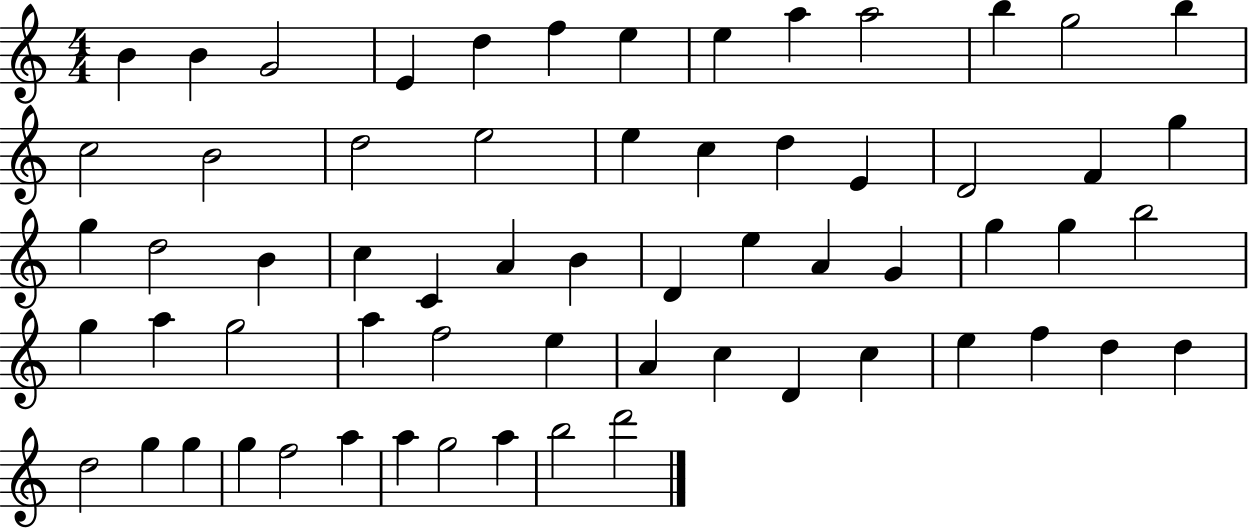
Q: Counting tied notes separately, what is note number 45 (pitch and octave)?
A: A4